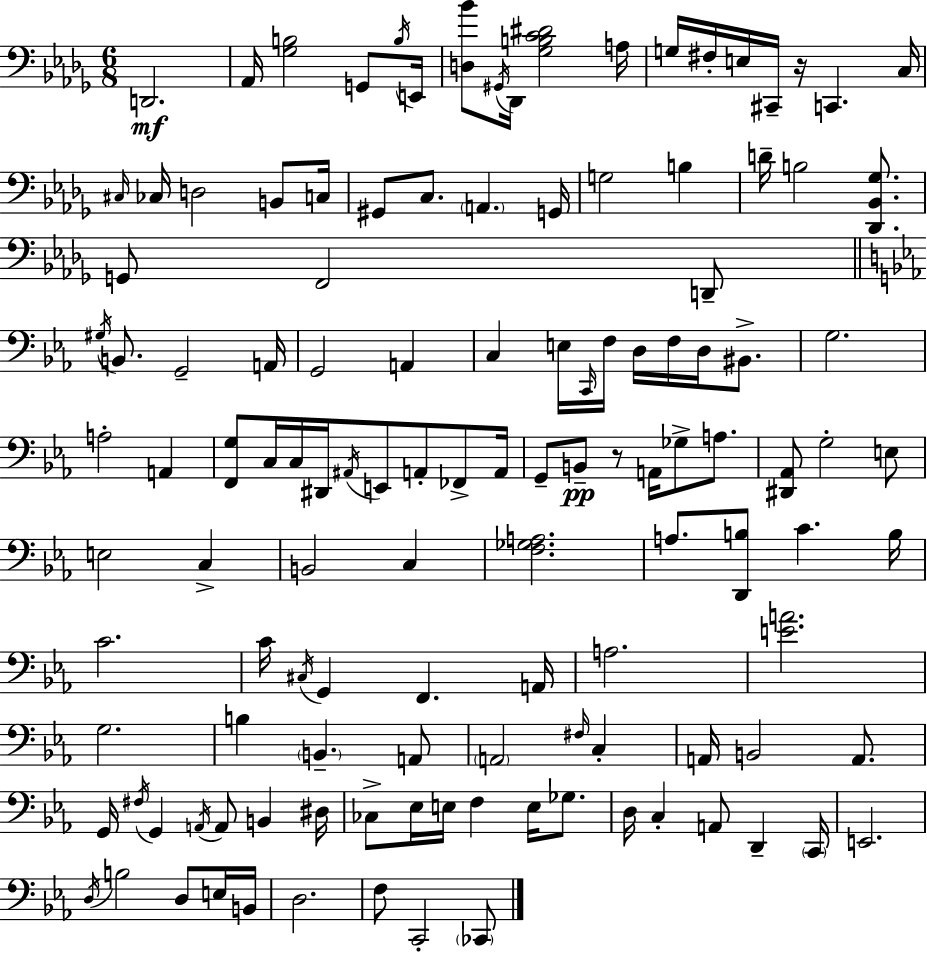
X:1
T:
M:6/8
L:1/8
K:Bbm clef=bass
!mf!=D,,6 | A,,/2 [G,=B,]4 =G,, {/=B,/2} =E,,/2 | [=D,B] {/^G,,/2} _D,,/2 [_G,=B,C^D]4 =A,/2 | =G,/2 .^F,/2 =E,/2 !tenuto!^C,,/2 z/2 =C,,3 =C,/2 |
{^C,/2} _C,/2 =D,4 =B,, =C,/2 | ^G,, C,3/2 =A,,3 =G,,/2 | =G,4 =B,2 | !tenuto!=D/2 =B,4 [_D,,_B,,G,]3/2 |
=G,, F,,4 !tenuto!=D,, ||
K:Eb clef=bass
{/^G,/2} =B,,3/2 !tenuto!=G,,4 =A,,/2 | G,,4 =A,,2 | C,2 =E,/2 {C,,/2} F,/2 D,/2 F,/2 D,/2 !accent!^B,,3/2 | G,6 |
.=A,4 =A,,2 | [F,,G,] C,/2 C,/2 ^D,,/2 {/^A,,/2} =E,, .=A,, !accent!_F,, =A,,/2 | !tenuto!G,, !pp!!tenuto!=B,, z =A,,/2 !accent!_G, =A,3/2 | [^D,,A,,] .G,4 =E, |
=E,4 !accent!C,2 | =B,,4 C,2 | [F,_G,=A,]6 | =A,3/2 [D,,=B,] C3 =B,/2 |
C6 | C/2 {/^C,/2} G,,2 F,,3 =A,,/2 | =A,6 | [=E=A]6 |
G,6 | =B,2 !tenuto!=B,,3 =A,, | =A,,4 {^F,/2} .C,2 | =A,,/2 =B,,4 =A,,3/2 |
G,,/2 {/^F,/2} G,,2 {/=A,,/2} =A,, =B,,2 ^D,/2 | !accent!_C, E,/2 =E,/2 F,2 =E,/2 _G,3/2 | D,/2 .C,2 =A,, !tenuto!D,,2 C,,/2 | =E,,6 |
{/D,/2} =B,4 D, =E,/2 =B,,/2 | D,6 | F, .C,,4 _C,, |]